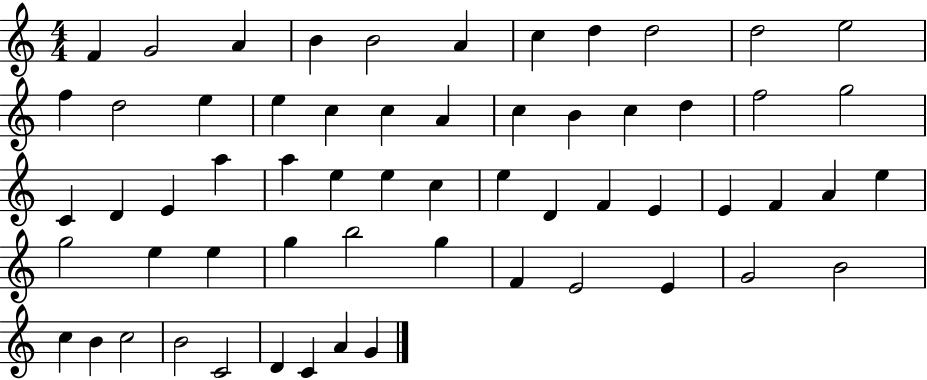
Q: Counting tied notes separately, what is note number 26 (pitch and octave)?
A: D4